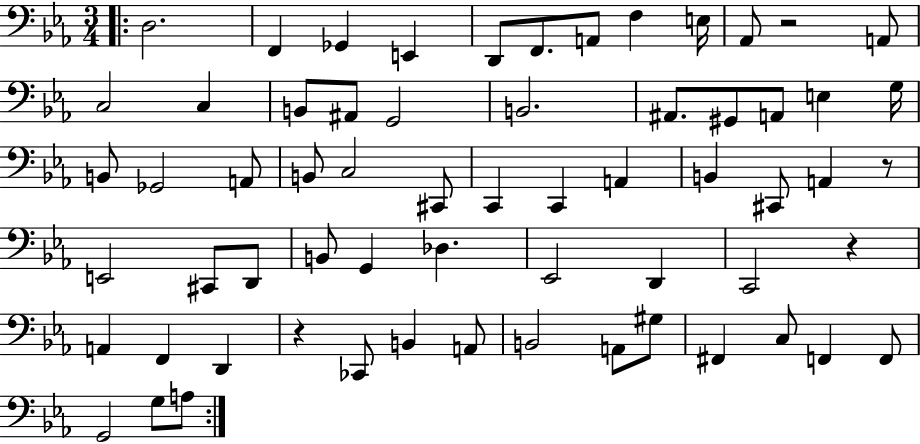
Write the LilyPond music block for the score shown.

{
  \clef bass
  \numericTimeSignature
  \time 3/4
  \key ees \major
  \repeat volta 2 { \bar ".|:" d2. | f,4 ges,4 e,4 | d,8 f,8. a,8 f4 e16 | aes,8 r2 a,8 | \break c2 c4 | b,8 ais,8 g,2 | b,2. | ais,8. gis,8 a,8 e4 g16 | \break b,8 ges,2 a,8 | b,8 c2 cis,8 | c,4 c,4 a,4 | b,4 cis,8 a,4 r8 | \break e,2 cis,8 d,8 | b,8 g,4 des4. | ees,2 d,4 | c,2 r4 | \break a,4 f,4 d,4 | r4 ces,8 b,4 a,8 | b,2 a,8 gis8 | fis,4 c8 f,4 f,8 | \break g,2 g8 a8 | }
}